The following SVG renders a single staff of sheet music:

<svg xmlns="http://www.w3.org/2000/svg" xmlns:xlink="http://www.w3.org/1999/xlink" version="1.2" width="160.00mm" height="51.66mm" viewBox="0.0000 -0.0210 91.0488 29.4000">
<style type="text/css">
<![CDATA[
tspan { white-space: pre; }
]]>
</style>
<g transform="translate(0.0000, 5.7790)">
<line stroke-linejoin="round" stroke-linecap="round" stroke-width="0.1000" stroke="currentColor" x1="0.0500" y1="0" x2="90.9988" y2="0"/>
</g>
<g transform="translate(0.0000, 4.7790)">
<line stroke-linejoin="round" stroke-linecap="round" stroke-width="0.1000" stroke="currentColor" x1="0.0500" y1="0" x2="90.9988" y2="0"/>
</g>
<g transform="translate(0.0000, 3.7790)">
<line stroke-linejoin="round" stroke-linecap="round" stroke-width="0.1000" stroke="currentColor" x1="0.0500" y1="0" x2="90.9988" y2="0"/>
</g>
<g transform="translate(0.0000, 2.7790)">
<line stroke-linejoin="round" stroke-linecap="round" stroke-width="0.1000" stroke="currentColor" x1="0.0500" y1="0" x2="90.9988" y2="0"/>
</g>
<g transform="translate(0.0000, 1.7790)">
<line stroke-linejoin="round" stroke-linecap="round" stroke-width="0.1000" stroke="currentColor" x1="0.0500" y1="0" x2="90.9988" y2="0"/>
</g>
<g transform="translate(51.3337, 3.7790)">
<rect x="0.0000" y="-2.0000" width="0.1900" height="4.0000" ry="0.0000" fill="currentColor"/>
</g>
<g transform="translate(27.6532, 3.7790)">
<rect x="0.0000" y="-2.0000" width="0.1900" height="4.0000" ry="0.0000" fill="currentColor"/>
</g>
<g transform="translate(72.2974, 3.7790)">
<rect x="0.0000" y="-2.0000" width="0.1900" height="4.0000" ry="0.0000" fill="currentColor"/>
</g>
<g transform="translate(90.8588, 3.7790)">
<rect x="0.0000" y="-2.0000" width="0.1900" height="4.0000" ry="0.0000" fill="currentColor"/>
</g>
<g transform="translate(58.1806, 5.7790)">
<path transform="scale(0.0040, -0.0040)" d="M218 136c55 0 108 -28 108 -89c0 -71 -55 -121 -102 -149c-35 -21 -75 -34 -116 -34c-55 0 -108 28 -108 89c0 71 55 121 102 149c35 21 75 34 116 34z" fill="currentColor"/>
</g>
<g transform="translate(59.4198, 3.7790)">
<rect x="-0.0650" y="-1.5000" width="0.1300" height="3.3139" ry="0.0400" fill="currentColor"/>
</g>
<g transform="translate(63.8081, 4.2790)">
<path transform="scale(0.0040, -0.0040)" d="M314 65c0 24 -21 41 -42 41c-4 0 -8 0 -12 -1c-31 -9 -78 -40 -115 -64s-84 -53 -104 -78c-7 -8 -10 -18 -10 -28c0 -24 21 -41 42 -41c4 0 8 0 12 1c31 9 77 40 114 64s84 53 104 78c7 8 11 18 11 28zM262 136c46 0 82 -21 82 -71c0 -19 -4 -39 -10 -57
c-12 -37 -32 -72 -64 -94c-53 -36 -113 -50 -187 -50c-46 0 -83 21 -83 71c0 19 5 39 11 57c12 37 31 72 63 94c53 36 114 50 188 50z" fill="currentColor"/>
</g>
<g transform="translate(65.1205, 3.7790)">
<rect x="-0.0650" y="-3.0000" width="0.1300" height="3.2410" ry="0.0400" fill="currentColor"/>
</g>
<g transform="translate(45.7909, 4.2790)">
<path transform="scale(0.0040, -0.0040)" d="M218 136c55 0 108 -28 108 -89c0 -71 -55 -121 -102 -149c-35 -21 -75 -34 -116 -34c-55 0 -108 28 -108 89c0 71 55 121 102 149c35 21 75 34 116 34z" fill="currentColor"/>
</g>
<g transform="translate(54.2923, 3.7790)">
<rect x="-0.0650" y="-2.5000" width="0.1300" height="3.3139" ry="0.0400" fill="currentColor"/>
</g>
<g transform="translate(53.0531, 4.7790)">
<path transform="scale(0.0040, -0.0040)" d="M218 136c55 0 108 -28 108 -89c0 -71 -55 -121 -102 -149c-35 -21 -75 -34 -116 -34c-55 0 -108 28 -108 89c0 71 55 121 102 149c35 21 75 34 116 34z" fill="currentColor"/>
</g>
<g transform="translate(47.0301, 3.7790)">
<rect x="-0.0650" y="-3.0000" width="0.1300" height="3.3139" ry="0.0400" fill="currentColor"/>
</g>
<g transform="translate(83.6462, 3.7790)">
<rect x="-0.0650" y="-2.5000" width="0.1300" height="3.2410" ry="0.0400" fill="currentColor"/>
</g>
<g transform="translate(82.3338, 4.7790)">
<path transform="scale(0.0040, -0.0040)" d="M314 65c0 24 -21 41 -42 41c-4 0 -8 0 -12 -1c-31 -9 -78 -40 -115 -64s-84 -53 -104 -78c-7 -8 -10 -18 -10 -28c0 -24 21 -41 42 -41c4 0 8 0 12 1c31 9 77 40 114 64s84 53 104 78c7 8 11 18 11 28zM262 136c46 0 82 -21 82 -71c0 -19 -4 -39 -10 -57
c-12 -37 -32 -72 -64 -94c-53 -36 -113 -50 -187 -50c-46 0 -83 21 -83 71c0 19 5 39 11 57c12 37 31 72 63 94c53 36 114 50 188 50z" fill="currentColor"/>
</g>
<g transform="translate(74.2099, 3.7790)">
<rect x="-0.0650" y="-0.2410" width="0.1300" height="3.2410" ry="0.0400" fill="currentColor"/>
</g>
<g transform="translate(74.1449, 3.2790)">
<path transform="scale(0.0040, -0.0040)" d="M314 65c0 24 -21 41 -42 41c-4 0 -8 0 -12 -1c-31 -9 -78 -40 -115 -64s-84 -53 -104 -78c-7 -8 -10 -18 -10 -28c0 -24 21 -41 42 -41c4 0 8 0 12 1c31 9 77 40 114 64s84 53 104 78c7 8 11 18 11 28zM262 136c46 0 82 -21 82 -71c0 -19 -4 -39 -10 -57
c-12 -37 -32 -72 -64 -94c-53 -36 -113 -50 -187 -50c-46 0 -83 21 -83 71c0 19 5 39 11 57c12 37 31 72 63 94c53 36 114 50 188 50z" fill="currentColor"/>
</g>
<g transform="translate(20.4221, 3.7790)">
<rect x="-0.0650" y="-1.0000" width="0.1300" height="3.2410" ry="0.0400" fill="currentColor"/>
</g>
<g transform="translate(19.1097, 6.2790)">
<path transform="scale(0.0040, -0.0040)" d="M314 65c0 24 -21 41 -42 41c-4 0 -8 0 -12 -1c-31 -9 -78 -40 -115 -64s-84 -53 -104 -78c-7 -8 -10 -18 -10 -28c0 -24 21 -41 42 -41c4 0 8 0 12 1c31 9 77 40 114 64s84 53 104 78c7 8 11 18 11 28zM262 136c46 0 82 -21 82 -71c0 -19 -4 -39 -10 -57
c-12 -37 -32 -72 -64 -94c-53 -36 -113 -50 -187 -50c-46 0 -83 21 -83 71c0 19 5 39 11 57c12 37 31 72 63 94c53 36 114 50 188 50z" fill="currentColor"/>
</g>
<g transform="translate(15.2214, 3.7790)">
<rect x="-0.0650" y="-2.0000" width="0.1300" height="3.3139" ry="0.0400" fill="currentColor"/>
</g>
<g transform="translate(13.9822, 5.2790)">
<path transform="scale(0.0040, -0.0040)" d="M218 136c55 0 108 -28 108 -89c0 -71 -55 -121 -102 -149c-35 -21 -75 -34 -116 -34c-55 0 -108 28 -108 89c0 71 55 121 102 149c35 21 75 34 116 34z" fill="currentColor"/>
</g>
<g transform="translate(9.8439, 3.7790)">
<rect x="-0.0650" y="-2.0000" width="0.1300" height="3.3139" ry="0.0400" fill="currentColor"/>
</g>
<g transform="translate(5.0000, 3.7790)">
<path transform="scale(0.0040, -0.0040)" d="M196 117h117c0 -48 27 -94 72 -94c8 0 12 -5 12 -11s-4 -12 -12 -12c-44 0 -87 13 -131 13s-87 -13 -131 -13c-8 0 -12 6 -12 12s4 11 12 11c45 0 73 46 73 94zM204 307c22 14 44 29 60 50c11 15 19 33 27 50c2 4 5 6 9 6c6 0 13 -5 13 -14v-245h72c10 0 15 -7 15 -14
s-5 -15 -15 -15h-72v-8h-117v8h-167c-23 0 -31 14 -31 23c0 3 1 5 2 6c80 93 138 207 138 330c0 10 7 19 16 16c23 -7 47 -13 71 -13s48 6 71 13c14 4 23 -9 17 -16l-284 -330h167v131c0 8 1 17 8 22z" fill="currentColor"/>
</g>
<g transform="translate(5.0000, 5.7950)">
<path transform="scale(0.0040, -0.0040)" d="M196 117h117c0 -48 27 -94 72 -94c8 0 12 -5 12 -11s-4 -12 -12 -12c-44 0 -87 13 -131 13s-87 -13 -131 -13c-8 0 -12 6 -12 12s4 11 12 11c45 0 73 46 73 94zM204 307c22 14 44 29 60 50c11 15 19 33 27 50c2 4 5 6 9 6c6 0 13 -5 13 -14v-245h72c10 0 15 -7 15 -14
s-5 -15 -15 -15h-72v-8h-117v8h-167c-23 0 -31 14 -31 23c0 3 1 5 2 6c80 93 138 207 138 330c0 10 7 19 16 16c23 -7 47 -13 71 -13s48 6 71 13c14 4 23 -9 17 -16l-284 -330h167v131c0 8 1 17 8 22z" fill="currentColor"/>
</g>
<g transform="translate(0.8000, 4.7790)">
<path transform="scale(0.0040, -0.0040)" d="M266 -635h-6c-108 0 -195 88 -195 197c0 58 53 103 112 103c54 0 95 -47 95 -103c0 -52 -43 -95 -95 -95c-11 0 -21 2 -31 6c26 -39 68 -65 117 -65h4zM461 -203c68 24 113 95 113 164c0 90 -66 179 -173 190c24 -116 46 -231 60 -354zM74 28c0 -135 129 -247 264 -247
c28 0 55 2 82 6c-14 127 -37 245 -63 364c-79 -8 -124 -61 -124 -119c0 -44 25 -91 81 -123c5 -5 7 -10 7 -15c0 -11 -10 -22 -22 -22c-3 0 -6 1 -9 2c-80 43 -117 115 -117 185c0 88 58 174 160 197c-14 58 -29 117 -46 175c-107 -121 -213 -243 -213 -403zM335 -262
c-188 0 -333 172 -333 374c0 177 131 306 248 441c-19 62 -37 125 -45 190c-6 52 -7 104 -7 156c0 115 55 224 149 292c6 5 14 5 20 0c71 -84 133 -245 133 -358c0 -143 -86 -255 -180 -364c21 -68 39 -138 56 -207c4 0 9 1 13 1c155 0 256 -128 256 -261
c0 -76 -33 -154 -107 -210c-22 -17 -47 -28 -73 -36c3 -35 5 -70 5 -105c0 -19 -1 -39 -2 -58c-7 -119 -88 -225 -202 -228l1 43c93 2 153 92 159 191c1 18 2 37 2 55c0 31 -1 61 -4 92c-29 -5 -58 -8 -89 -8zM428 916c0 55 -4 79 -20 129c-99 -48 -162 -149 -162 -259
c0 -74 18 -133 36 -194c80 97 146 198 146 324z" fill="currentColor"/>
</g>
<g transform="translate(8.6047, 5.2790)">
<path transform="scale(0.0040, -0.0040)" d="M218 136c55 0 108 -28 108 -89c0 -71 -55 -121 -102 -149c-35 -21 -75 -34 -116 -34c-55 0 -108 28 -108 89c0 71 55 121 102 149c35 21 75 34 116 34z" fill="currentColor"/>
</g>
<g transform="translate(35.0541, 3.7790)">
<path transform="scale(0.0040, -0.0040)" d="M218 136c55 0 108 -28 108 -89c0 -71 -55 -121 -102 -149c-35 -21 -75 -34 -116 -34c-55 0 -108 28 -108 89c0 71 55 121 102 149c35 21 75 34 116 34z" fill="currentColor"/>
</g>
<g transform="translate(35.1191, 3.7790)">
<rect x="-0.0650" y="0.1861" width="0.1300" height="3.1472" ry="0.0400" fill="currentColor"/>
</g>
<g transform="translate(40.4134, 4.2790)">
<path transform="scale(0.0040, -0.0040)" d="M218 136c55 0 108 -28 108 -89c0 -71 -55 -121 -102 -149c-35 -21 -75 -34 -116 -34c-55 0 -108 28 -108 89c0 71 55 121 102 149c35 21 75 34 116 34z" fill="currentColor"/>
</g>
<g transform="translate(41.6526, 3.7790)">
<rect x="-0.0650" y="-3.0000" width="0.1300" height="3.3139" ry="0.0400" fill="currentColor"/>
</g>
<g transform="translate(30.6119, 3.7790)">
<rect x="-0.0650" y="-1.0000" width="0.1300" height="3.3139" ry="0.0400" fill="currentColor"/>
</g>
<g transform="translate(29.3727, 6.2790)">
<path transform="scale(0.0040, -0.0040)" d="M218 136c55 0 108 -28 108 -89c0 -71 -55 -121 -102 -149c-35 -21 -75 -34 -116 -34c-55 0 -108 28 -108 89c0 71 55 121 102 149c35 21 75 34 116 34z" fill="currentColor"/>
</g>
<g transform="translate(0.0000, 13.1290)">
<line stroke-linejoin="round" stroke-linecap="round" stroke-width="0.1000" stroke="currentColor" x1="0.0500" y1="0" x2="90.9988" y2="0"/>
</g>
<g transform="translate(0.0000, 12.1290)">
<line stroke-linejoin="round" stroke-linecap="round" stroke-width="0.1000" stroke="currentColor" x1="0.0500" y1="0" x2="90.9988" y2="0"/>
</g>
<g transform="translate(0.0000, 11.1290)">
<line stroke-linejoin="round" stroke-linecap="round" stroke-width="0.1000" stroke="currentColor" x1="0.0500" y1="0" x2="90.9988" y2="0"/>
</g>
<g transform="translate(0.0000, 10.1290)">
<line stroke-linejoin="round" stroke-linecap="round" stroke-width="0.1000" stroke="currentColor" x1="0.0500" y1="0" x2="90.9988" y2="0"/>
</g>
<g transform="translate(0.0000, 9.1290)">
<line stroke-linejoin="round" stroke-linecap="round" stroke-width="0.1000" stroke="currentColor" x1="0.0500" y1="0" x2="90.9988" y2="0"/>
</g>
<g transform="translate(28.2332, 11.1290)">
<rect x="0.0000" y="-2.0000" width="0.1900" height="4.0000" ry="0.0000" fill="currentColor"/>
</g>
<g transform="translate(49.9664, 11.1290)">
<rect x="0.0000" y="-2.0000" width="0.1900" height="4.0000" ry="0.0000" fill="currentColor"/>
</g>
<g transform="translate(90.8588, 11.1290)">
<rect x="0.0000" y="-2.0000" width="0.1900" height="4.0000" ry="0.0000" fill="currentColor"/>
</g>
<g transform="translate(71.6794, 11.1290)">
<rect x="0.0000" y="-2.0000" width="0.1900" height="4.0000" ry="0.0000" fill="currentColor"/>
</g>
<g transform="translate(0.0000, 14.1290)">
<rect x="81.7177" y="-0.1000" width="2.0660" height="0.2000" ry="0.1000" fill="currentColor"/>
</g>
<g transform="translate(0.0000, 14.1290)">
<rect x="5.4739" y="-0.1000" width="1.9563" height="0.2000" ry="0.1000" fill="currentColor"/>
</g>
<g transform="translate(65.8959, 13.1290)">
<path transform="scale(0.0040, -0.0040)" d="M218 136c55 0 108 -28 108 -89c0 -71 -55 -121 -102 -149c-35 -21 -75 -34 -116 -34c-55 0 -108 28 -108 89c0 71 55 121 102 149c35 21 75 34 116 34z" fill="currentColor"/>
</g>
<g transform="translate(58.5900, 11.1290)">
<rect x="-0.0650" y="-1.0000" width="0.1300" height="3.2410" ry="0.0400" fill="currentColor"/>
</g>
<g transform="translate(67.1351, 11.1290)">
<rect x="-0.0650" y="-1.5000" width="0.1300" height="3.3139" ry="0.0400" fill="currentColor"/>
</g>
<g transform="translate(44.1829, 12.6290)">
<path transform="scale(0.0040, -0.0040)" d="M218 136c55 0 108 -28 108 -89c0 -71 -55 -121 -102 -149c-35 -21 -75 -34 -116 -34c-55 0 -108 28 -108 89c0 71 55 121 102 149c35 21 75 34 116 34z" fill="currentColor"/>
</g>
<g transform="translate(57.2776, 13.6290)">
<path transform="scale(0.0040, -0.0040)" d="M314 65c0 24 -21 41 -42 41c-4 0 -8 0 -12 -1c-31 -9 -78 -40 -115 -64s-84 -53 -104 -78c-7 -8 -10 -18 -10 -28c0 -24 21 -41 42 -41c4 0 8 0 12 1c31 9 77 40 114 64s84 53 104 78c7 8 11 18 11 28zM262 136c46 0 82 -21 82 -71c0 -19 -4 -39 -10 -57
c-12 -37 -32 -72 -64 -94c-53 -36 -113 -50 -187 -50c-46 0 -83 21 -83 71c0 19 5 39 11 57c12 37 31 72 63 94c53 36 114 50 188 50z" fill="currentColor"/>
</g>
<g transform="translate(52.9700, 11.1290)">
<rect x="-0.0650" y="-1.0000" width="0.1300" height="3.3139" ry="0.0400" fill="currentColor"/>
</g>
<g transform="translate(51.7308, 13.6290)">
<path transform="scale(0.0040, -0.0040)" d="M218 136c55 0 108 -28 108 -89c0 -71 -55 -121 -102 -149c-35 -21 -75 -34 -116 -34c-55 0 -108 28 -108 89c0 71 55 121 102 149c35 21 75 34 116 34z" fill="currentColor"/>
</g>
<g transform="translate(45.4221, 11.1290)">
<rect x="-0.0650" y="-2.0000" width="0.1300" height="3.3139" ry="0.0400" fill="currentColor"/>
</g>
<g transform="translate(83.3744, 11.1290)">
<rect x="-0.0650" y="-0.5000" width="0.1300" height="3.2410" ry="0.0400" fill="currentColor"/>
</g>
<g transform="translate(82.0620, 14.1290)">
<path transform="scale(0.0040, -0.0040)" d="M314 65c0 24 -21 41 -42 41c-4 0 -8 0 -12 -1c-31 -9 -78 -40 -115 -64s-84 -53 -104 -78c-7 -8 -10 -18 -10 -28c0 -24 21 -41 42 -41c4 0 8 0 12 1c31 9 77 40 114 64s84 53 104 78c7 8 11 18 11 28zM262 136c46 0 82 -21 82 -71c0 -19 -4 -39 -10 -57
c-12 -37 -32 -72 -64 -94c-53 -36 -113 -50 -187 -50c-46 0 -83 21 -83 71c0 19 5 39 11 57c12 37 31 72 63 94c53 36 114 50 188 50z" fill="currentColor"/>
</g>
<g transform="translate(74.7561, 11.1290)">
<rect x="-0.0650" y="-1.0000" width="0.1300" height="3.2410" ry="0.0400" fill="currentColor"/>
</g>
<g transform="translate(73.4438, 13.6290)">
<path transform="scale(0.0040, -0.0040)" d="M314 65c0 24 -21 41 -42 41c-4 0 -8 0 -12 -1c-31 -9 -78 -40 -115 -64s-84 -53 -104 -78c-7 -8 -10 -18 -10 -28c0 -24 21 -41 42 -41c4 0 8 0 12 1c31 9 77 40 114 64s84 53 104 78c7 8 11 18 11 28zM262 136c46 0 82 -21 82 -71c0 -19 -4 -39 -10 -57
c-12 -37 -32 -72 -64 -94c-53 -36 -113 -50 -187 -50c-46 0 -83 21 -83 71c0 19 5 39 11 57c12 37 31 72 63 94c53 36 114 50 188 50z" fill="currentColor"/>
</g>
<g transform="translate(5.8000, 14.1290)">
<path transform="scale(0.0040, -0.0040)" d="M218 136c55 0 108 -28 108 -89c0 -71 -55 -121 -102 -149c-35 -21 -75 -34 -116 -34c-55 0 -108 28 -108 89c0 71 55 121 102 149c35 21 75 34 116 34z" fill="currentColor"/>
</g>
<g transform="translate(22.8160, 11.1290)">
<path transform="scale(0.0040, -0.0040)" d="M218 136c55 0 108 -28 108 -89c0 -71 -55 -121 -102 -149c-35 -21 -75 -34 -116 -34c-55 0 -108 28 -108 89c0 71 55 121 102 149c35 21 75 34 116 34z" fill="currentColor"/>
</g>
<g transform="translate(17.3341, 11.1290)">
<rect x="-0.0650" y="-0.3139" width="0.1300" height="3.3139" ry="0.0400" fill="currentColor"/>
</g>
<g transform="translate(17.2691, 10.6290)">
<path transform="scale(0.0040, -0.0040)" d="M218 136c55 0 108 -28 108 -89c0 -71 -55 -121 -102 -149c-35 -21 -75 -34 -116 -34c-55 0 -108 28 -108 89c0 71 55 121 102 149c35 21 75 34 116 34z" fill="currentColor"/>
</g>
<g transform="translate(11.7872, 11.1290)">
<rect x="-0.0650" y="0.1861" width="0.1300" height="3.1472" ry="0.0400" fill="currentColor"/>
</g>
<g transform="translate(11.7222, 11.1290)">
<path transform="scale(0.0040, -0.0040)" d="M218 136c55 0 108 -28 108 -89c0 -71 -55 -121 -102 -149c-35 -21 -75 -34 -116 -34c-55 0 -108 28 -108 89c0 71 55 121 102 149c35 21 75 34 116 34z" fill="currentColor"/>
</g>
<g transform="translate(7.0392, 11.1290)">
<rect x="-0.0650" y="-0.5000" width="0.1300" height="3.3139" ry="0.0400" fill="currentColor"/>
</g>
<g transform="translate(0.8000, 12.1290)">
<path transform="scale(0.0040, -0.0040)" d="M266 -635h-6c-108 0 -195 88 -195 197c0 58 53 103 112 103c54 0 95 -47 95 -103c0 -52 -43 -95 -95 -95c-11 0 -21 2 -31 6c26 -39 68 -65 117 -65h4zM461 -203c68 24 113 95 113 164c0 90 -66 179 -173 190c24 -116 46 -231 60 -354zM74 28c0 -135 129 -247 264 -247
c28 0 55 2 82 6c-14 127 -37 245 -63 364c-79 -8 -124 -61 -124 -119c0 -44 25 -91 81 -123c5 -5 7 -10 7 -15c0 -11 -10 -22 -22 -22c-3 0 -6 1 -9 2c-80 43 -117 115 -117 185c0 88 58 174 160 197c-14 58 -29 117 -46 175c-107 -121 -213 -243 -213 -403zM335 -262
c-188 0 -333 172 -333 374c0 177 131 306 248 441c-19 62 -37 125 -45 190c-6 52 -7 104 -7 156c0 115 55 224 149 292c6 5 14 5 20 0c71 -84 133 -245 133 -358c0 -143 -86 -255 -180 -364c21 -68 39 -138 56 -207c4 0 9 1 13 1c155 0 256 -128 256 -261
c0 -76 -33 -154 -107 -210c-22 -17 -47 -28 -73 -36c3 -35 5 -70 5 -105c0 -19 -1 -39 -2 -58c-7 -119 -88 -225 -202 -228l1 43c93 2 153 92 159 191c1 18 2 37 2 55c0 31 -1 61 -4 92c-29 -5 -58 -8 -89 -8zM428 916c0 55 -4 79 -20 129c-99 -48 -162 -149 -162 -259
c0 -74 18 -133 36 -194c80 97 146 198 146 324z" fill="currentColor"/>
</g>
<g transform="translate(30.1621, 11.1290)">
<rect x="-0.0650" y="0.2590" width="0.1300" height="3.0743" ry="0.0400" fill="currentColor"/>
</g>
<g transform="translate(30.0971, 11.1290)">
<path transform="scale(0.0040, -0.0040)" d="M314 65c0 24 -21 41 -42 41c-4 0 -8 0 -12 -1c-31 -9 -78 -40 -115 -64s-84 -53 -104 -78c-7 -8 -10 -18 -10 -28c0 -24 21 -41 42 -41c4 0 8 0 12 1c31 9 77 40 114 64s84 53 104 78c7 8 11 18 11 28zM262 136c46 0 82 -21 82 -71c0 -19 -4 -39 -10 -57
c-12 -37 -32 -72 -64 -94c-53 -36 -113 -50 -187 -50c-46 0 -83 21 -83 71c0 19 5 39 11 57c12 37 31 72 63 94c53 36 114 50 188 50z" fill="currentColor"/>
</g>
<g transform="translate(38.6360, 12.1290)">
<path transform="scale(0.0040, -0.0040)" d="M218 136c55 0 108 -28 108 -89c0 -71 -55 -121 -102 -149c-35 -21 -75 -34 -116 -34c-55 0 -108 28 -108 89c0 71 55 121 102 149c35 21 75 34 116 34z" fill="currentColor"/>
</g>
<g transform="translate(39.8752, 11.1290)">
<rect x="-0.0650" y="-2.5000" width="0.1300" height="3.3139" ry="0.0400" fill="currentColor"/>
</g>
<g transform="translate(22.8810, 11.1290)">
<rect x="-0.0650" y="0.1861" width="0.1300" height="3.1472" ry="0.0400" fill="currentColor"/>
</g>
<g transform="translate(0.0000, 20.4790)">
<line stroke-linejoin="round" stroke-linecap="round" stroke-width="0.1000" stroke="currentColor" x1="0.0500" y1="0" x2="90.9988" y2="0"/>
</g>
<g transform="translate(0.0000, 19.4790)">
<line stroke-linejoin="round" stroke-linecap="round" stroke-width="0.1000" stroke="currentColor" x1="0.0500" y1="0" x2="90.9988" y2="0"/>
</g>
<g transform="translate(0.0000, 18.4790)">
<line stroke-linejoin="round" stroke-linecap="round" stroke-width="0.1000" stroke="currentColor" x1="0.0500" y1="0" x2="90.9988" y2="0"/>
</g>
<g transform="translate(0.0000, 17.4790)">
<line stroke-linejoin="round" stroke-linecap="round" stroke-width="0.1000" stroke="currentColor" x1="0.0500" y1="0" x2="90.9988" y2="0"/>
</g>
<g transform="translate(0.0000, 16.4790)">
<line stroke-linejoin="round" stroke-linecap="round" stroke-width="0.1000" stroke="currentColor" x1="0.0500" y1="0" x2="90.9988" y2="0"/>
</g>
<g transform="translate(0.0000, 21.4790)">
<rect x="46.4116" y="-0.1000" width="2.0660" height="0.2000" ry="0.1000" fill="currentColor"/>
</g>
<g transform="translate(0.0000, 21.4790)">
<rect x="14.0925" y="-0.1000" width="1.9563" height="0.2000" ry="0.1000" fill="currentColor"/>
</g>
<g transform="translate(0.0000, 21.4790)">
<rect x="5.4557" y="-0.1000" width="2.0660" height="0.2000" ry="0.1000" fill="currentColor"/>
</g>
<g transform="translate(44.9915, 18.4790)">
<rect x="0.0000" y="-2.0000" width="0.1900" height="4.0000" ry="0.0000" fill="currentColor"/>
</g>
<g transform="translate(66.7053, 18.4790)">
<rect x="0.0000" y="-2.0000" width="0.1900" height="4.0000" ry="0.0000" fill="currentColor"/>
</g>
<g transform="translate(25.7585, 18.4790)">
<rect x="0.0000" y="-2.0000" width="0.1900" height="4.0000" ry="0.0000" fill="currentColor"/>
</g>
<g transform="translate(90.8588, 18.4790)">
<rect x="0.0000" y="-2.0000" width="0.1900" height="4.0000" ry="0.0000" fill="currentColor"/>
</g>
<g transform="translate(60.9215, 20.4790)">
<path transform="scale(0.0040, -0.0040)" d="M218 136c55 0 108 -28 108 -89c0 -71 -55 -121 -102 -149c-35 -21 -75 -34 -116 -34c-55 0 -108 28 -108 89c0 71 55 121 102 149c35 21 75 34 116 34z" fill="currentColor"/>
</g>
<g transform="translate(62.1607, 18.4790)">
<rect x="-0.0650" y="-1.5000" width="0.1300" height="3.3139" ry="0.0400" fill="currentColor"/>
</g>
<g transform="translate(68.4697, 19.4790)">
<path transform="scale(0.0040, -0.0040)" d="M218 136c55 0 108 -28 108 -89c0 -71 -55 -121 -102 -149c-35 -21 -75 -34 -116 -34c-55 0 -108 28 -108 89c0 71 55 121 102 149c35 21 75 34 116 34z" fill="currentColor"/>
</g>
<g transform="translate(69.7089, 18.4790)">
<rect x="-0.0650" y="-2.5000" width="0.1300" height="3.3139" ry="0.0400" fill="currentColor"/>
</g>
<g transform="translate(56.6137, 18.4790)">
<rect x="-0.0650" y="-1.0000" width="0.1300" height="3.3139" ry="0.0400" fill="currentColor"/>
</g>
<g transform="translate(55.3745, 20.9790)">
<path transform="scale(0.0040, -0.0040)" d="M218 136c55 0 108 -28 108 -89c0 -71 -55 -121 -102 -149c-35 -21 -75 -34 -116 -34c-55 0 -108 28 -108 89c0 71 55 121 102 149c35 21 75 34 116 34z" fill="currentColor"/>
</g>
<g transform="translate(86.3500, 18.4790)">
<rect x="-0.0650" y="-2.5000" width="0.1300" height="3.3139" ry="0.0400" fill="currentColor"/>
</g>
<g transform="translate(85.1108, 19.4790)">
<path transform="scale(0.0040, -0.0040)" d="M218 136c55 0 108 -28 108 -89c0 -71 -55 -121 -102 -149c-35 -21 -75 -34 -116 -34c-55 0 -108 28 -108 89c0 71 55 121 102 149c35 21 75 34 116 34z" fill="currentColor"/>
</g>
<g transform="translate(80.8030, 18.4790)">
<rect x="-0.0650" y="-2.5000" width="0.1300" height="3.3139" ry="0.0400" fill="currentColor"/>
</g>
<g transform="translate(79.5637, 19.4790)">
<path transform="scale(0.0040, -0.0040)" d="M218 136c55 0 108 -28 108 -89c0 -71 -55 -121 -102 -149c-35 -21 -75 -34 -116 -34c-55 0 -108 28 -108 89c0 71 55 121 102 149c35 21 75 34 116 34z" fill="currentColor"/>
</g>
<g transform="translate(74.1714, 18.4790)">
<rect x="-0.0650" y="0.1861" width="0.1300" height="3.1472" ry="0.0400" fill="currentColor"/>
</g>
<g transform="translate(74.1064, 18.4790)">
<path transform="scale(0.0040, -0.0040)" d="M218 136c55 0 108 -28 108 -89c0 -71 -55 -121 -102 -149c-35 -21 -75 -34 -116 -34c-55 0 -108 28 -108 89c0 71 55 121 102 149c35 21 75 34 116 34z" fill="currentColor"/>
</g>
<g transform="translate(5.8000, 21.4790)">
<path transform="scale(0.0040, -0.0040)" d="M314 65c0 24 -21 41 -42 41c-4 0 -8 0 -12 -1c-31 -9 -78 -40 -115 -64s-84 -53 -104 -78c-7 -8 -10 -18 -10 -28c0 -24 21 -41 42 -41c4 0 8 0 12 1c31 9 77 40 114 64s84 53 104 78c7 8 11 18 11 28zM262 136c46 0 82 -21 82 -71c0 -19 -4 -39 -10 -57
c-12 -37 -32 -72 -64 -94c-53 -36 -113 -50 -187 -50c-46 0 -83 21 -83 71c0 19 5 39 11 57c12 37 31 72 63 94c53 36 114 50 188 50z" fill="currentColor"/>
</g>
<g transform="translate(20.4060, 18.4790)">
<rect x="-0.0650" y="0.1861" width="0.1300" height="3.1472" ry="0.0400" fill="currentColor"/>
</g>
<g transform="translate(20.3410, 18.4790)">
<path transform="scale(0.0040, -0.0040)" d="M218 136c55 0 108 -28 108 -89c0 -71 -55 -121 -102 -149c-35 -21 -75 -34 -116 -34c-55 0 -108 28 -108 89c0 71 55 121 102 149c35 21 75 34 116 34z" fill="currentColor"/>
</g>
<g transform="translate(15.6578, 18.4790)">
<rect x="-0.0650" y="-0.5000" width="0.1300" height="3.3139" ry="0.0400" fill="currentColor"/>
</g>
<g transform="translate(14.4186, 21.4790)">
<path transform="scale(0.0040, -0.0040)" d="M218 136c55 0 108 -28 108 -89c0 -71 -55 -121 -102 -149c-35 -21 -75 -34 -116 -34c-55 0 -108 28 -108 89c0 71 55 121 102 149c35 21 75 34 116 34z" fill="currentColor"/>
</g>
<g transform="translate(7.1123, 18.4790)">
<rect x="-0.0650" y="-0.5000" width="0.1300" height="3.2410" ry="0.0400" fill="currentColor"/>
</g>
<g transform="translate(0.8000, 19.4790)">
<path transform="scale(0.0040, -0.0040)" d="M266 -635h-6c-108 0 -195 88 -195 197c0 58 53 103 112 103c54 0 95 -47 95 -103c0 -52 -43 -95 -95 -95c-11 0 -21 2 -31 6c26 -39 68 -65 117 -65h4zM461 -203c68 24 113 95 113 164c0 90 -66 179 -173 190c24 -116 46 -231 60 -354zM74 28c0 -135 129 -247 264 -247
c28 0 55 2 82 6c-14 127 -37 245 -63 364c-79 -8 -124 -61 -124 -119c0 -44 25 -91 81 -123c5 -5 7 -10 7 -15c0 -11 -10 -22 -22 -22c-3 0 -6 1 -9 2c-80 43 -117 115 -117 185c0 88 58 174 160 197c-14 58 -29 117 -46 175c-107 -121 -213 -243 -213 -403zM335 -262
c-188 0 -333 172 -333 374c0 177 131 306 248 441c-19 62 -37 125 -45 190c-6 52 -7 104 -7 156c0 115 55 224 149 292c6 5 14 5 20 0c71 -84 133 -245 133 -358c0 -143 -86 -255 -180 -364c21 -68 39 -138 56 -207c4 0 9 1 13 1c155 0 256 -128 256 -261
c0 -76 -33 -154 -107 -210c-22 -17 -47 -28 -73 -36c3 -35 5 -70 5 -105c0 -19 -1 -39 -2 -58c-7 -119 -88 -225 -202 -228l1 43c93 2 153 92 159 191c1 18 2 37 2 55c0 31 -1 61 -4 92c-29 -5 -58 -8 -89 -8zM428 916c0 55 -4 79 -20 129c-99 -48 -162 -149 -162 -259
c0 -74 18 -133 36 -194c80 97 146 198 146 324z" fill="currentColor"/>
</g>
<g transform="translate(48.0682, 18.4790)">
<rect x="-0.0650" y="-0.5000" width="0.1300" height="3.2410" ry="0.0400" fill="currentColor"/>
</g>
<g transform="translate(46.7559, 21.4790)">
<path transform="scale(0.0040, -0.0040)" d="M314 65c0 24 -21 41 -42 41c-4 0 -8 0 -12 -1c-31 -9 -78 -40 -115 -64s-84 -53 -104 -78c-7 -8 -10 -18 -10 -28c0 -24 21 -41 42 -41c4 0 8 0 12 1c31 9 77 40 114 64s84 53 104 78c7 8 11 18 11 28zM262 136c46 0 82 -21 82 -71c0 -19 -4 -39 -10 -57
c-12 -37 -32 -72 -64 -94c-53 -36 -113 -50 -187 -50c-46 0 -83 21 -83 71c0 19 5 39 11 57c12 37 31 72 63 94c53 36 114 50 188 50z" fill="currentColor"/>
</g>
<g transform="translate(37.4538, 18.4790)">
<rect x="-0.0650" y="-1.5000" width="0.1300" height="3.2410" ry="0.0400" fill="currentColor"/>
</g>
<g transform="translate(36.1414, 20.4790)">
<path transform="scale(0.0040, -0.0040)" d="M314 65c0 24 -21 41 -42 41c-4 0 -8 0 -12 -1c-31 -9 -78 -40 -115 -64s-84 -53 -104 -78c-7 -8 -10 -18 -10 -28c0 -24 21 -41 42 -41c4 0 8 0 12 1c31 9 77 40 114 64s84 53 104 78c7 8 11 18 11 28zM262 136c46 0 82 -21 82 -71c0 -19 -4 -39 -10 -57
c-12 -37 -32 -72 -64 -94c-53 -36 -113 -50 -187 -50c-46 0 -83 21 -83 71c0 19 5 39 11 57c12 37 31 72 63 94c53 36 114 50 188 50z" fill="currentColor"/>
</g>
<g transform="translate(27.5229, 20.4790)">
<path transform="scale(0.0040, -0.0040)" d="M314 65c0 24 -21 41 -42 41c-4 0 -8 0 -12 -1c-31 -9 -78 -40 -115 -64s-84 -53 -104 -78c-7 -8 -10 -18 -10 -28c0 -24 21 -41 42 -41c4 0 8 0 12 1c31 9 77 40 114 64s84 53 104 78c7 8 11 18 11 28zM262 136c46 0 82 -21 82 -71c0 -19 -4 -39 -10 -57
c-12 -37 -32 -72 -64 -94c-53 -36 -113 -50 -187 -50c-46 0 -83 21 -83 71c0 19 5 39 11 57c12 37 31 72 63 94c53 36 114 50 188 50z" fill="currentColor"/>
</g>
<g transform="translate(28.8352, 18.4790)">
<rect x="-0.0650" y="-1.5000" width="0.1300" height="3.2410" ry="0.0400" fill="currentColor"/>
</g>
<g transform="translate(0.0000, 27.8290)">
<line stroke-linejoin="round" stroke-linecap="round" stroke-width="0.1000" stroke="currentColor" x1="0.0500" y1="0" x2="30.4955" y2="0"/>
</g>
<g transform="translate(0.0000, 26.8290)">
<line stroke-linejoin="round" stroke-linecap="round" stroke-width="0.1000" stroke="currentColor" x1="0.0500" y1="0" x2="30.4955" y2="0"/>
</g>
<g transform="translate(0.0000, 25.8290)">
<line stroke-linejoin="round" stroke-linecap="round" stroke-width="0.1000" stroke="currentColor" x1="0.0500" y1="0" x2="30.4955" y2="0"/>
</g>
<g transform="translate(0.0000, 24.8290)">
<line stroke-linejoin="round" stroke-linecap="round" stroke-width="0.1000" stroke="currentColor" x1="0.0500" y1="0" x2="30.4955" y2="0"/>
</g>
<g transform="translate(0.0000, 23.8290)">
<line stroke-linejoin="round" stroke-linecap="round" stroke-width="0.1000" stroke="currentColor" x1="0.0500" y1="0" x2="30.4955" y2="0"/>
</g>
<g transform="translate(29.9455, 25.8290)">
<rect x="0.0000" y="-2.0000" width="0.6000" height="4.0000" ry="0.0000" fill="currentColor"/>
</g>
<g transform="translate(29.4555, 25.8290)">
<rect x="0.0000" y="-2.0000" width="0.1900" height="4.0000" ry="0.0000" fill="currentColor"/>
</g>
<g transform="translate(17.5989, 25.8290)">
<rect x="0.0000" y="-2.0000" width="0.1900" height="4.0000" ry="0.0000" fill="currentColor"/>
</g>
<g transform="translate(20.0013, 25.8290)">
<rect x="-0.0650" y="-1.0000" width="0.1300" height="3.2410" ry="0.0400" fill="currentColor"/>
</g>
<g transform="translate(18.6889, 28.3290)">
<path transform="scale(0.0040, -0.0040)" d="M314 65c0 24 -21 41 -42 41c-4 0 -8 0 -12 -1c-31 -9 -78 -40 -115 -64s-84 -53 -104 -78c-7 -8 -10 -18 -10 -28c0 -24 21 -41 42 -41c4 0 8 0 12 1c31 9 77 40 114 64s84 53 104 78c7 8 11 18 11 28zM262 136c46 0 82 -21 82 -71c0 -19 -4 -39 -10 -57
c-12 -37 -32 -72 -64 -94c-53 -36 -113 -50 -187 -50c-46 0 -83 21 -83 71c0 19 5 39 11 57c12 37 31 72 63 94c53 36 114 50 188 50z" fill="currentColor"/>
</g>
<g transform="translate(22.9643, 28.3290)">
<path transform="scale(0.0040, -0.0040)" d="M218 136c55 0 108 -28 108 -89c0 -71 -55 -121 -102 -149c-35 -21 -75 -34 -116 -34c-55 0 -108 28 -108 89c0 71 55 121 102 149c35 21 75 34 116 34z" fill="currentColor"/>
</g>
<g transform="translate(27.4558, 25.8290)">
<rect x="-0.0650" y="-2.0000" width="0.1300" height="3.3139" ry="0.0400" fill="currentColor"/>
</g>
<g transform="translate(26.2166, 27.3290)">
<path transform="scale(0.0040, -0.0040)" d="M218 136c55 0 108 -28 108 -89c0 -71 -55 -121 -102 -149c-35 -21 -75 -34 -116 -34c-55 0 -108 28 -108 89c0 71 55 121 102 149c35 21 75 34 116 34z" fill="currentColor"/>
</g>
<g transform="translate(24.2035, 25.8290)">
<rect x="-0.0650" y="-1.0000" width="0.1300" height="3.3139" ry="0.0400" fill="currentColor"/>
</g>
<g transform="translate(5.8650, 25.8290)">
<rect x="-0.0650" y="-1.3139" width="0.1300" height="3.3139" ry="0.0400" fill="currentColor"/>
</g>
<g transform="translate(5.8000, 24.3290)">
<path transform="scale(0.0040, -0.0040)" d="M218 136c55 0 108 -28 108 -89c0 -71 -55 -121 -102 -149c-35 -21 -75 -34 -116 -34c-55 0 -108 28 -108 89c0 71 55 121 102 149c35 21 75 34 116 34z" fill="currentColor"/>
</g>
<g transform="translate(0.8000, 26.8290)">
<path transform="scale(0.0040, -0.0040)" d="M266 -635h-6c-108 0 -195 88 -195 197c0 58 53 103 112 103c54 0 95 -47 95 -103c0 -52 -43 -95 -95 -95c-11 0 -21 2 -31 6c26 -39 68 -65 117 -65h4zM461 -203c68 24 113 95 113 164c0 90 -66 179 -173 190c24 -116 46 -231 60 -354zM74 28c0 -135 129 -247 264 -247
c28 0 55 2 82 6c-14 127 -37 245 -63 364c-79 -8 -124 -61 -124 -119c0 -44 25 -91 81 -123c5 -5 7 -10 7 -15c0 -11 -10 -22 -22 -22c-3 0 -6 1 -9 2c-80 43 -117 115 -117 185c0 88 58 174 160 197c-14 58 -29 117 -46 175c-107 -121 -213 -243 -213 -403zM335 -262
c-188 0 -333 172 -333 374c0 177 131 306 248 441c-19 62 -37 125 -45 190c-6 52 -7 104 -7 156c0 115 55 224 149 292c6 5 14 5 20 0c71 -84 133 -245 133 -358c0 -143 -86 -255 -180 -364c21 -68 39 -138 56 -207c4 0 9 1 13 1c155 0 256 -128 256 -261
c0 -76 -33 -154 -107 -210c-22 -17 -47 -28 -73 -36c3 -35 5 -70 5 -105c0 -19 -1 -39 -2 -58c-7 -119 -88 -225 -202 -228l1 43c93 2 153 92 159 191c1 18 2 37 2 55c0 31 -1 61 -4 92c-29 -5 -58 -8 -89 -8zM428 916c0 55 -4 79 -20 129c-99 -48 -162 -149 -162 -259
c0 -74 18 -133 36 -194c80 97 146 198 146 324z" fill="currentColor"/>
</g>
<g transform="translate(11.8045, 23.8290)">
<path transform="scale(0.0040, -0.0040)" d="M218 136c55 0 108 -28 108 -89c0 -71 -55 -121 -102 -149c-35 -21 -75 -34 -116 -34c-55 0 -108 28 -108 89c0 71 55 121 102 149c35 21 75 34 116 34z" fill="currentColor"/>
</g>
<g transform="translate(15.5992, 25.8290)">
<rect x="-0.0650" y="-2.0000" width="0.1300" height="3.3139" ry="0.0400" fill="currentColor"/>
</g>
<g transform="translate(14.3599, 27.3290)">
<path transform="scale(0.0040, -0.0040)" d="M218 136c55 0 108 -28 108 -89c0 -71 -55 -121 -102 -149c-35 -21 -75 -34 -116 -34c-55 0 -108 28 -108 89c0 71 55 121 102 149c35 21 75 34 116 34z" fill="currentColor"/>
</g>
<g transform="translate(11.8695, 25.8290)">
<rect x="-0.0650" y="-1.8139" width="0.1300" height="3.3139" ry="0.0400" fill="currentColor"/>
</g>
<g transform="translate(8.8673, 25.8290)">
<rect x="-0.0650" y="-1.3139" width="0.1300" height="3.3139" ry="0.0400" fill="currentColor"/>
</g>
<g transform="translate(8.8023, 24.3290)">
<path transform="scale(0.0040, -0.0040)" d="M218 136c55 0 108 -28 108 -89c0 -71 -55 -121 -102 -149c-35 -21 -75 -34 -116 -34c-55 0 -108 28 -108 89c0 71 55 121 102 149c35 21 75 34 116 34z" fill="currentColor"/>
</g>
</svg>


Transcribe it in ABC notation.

X:1
T:
M:4/4
L:1/8
K:C
F2 F2 D4 | D2 B2 A2 A2 | G2 E2 A4 | c4 G4 |
C2 B2 c2 B2 | B4 G2 F2 | D2 D4 E2 | D4 C4 |
C4 C2 B2 | E4 E4 | C4 D2 E2 | G2 B2 G2 G2 |
e2 e2 f2 F2 | D4 D2 F2 |]